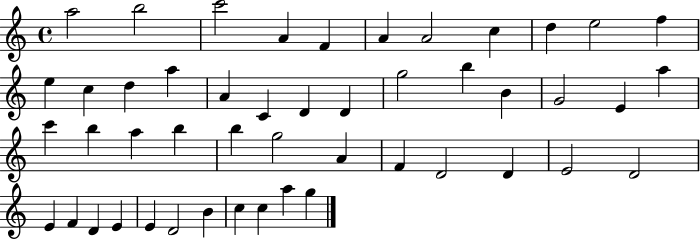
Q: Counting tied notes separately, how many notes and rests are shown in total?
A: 48